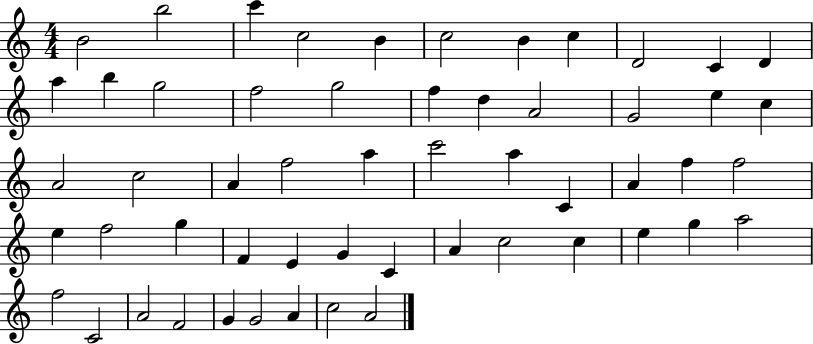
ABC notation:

X:1
T:
M:4/4
L:1/8
K:C
B4 b4 | c'2 c4 B2 | c4 B2 c2 | D4 C2 D2 |
a2 b2 g4 | f4 g4 | f2 d2 A4 | G4 e2 c2 |
A4 c4 | A2 f4 a2 | c'4 a2 C2 | A2 f2 f4 |
e2 f4 g2 | F2 E2 G2 C2 | A2 c4 c2 | e2 g2 a4 |
f4 C4 | A4 F4 | G2 G4 A2 | c4 A4 |]